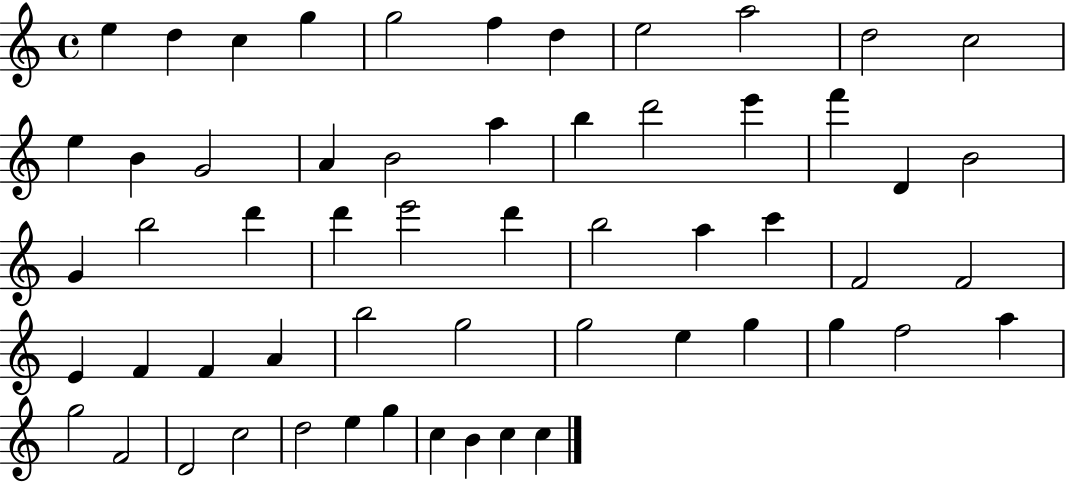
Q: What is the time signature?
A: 4/4